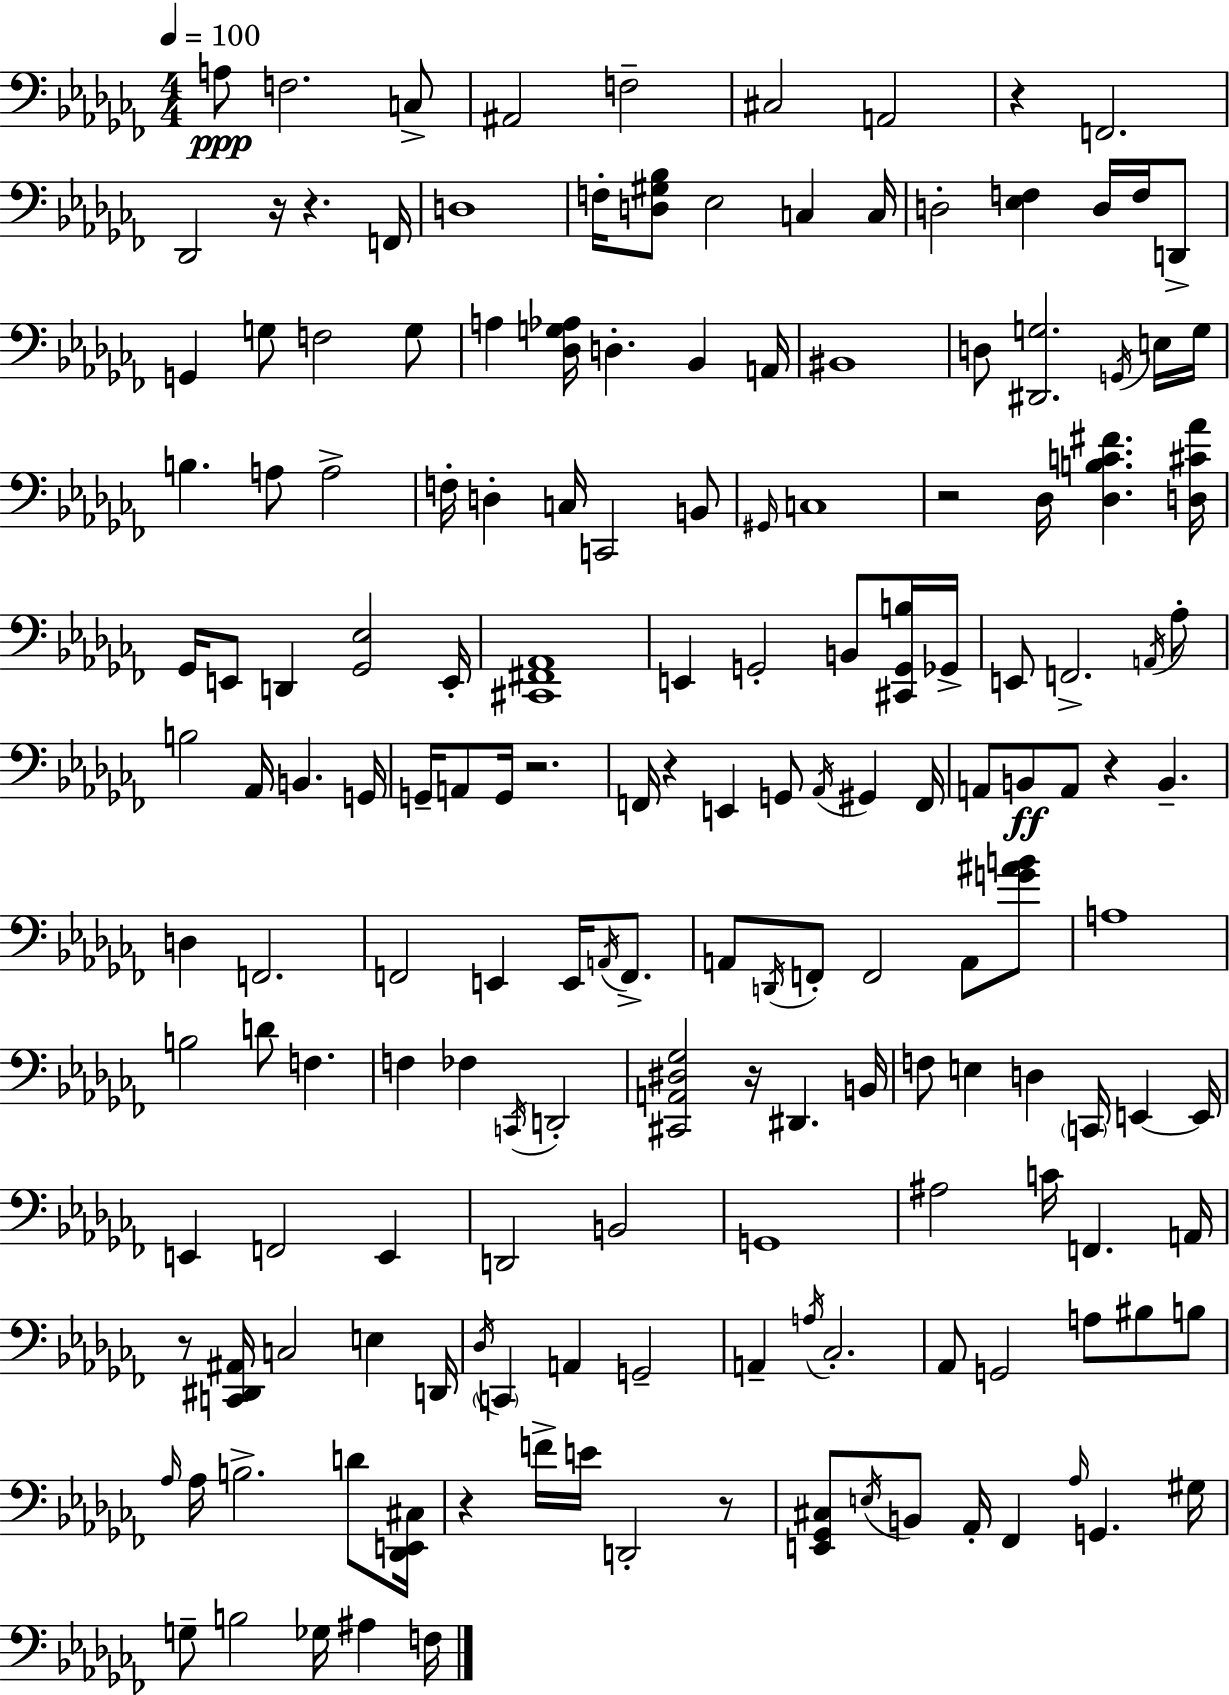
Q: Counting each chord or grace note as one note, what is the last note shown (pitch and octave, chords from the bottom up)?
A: F3